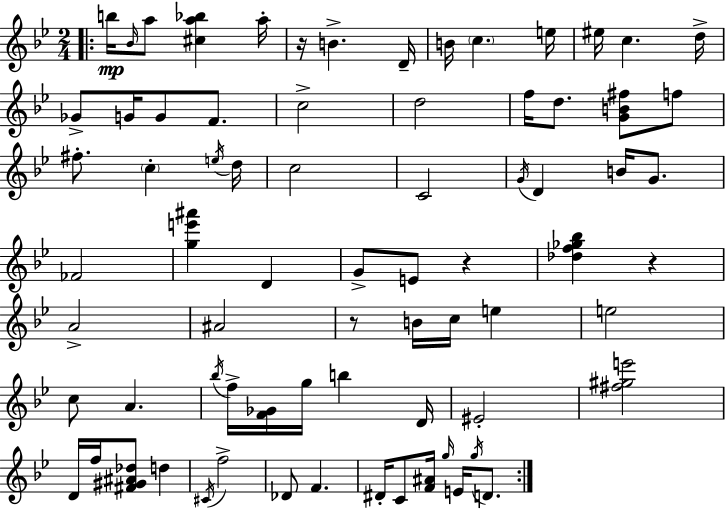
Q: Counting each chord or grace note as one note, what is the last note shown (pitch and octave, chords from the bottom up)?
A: D4